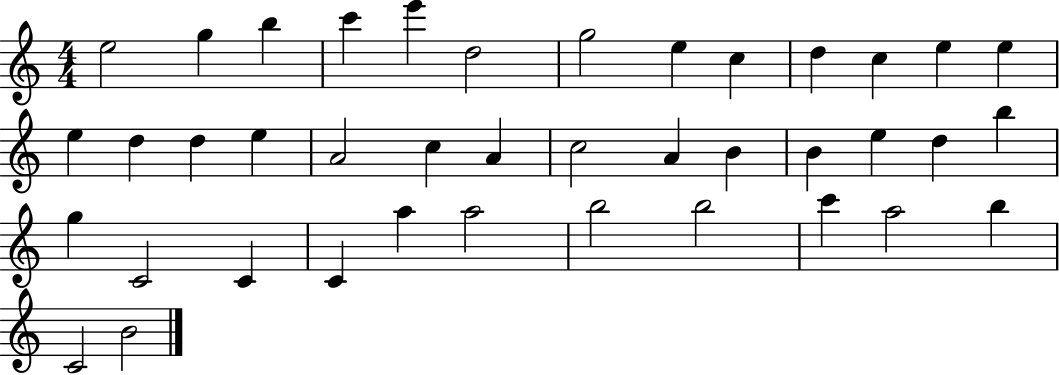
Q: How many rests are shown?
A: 0